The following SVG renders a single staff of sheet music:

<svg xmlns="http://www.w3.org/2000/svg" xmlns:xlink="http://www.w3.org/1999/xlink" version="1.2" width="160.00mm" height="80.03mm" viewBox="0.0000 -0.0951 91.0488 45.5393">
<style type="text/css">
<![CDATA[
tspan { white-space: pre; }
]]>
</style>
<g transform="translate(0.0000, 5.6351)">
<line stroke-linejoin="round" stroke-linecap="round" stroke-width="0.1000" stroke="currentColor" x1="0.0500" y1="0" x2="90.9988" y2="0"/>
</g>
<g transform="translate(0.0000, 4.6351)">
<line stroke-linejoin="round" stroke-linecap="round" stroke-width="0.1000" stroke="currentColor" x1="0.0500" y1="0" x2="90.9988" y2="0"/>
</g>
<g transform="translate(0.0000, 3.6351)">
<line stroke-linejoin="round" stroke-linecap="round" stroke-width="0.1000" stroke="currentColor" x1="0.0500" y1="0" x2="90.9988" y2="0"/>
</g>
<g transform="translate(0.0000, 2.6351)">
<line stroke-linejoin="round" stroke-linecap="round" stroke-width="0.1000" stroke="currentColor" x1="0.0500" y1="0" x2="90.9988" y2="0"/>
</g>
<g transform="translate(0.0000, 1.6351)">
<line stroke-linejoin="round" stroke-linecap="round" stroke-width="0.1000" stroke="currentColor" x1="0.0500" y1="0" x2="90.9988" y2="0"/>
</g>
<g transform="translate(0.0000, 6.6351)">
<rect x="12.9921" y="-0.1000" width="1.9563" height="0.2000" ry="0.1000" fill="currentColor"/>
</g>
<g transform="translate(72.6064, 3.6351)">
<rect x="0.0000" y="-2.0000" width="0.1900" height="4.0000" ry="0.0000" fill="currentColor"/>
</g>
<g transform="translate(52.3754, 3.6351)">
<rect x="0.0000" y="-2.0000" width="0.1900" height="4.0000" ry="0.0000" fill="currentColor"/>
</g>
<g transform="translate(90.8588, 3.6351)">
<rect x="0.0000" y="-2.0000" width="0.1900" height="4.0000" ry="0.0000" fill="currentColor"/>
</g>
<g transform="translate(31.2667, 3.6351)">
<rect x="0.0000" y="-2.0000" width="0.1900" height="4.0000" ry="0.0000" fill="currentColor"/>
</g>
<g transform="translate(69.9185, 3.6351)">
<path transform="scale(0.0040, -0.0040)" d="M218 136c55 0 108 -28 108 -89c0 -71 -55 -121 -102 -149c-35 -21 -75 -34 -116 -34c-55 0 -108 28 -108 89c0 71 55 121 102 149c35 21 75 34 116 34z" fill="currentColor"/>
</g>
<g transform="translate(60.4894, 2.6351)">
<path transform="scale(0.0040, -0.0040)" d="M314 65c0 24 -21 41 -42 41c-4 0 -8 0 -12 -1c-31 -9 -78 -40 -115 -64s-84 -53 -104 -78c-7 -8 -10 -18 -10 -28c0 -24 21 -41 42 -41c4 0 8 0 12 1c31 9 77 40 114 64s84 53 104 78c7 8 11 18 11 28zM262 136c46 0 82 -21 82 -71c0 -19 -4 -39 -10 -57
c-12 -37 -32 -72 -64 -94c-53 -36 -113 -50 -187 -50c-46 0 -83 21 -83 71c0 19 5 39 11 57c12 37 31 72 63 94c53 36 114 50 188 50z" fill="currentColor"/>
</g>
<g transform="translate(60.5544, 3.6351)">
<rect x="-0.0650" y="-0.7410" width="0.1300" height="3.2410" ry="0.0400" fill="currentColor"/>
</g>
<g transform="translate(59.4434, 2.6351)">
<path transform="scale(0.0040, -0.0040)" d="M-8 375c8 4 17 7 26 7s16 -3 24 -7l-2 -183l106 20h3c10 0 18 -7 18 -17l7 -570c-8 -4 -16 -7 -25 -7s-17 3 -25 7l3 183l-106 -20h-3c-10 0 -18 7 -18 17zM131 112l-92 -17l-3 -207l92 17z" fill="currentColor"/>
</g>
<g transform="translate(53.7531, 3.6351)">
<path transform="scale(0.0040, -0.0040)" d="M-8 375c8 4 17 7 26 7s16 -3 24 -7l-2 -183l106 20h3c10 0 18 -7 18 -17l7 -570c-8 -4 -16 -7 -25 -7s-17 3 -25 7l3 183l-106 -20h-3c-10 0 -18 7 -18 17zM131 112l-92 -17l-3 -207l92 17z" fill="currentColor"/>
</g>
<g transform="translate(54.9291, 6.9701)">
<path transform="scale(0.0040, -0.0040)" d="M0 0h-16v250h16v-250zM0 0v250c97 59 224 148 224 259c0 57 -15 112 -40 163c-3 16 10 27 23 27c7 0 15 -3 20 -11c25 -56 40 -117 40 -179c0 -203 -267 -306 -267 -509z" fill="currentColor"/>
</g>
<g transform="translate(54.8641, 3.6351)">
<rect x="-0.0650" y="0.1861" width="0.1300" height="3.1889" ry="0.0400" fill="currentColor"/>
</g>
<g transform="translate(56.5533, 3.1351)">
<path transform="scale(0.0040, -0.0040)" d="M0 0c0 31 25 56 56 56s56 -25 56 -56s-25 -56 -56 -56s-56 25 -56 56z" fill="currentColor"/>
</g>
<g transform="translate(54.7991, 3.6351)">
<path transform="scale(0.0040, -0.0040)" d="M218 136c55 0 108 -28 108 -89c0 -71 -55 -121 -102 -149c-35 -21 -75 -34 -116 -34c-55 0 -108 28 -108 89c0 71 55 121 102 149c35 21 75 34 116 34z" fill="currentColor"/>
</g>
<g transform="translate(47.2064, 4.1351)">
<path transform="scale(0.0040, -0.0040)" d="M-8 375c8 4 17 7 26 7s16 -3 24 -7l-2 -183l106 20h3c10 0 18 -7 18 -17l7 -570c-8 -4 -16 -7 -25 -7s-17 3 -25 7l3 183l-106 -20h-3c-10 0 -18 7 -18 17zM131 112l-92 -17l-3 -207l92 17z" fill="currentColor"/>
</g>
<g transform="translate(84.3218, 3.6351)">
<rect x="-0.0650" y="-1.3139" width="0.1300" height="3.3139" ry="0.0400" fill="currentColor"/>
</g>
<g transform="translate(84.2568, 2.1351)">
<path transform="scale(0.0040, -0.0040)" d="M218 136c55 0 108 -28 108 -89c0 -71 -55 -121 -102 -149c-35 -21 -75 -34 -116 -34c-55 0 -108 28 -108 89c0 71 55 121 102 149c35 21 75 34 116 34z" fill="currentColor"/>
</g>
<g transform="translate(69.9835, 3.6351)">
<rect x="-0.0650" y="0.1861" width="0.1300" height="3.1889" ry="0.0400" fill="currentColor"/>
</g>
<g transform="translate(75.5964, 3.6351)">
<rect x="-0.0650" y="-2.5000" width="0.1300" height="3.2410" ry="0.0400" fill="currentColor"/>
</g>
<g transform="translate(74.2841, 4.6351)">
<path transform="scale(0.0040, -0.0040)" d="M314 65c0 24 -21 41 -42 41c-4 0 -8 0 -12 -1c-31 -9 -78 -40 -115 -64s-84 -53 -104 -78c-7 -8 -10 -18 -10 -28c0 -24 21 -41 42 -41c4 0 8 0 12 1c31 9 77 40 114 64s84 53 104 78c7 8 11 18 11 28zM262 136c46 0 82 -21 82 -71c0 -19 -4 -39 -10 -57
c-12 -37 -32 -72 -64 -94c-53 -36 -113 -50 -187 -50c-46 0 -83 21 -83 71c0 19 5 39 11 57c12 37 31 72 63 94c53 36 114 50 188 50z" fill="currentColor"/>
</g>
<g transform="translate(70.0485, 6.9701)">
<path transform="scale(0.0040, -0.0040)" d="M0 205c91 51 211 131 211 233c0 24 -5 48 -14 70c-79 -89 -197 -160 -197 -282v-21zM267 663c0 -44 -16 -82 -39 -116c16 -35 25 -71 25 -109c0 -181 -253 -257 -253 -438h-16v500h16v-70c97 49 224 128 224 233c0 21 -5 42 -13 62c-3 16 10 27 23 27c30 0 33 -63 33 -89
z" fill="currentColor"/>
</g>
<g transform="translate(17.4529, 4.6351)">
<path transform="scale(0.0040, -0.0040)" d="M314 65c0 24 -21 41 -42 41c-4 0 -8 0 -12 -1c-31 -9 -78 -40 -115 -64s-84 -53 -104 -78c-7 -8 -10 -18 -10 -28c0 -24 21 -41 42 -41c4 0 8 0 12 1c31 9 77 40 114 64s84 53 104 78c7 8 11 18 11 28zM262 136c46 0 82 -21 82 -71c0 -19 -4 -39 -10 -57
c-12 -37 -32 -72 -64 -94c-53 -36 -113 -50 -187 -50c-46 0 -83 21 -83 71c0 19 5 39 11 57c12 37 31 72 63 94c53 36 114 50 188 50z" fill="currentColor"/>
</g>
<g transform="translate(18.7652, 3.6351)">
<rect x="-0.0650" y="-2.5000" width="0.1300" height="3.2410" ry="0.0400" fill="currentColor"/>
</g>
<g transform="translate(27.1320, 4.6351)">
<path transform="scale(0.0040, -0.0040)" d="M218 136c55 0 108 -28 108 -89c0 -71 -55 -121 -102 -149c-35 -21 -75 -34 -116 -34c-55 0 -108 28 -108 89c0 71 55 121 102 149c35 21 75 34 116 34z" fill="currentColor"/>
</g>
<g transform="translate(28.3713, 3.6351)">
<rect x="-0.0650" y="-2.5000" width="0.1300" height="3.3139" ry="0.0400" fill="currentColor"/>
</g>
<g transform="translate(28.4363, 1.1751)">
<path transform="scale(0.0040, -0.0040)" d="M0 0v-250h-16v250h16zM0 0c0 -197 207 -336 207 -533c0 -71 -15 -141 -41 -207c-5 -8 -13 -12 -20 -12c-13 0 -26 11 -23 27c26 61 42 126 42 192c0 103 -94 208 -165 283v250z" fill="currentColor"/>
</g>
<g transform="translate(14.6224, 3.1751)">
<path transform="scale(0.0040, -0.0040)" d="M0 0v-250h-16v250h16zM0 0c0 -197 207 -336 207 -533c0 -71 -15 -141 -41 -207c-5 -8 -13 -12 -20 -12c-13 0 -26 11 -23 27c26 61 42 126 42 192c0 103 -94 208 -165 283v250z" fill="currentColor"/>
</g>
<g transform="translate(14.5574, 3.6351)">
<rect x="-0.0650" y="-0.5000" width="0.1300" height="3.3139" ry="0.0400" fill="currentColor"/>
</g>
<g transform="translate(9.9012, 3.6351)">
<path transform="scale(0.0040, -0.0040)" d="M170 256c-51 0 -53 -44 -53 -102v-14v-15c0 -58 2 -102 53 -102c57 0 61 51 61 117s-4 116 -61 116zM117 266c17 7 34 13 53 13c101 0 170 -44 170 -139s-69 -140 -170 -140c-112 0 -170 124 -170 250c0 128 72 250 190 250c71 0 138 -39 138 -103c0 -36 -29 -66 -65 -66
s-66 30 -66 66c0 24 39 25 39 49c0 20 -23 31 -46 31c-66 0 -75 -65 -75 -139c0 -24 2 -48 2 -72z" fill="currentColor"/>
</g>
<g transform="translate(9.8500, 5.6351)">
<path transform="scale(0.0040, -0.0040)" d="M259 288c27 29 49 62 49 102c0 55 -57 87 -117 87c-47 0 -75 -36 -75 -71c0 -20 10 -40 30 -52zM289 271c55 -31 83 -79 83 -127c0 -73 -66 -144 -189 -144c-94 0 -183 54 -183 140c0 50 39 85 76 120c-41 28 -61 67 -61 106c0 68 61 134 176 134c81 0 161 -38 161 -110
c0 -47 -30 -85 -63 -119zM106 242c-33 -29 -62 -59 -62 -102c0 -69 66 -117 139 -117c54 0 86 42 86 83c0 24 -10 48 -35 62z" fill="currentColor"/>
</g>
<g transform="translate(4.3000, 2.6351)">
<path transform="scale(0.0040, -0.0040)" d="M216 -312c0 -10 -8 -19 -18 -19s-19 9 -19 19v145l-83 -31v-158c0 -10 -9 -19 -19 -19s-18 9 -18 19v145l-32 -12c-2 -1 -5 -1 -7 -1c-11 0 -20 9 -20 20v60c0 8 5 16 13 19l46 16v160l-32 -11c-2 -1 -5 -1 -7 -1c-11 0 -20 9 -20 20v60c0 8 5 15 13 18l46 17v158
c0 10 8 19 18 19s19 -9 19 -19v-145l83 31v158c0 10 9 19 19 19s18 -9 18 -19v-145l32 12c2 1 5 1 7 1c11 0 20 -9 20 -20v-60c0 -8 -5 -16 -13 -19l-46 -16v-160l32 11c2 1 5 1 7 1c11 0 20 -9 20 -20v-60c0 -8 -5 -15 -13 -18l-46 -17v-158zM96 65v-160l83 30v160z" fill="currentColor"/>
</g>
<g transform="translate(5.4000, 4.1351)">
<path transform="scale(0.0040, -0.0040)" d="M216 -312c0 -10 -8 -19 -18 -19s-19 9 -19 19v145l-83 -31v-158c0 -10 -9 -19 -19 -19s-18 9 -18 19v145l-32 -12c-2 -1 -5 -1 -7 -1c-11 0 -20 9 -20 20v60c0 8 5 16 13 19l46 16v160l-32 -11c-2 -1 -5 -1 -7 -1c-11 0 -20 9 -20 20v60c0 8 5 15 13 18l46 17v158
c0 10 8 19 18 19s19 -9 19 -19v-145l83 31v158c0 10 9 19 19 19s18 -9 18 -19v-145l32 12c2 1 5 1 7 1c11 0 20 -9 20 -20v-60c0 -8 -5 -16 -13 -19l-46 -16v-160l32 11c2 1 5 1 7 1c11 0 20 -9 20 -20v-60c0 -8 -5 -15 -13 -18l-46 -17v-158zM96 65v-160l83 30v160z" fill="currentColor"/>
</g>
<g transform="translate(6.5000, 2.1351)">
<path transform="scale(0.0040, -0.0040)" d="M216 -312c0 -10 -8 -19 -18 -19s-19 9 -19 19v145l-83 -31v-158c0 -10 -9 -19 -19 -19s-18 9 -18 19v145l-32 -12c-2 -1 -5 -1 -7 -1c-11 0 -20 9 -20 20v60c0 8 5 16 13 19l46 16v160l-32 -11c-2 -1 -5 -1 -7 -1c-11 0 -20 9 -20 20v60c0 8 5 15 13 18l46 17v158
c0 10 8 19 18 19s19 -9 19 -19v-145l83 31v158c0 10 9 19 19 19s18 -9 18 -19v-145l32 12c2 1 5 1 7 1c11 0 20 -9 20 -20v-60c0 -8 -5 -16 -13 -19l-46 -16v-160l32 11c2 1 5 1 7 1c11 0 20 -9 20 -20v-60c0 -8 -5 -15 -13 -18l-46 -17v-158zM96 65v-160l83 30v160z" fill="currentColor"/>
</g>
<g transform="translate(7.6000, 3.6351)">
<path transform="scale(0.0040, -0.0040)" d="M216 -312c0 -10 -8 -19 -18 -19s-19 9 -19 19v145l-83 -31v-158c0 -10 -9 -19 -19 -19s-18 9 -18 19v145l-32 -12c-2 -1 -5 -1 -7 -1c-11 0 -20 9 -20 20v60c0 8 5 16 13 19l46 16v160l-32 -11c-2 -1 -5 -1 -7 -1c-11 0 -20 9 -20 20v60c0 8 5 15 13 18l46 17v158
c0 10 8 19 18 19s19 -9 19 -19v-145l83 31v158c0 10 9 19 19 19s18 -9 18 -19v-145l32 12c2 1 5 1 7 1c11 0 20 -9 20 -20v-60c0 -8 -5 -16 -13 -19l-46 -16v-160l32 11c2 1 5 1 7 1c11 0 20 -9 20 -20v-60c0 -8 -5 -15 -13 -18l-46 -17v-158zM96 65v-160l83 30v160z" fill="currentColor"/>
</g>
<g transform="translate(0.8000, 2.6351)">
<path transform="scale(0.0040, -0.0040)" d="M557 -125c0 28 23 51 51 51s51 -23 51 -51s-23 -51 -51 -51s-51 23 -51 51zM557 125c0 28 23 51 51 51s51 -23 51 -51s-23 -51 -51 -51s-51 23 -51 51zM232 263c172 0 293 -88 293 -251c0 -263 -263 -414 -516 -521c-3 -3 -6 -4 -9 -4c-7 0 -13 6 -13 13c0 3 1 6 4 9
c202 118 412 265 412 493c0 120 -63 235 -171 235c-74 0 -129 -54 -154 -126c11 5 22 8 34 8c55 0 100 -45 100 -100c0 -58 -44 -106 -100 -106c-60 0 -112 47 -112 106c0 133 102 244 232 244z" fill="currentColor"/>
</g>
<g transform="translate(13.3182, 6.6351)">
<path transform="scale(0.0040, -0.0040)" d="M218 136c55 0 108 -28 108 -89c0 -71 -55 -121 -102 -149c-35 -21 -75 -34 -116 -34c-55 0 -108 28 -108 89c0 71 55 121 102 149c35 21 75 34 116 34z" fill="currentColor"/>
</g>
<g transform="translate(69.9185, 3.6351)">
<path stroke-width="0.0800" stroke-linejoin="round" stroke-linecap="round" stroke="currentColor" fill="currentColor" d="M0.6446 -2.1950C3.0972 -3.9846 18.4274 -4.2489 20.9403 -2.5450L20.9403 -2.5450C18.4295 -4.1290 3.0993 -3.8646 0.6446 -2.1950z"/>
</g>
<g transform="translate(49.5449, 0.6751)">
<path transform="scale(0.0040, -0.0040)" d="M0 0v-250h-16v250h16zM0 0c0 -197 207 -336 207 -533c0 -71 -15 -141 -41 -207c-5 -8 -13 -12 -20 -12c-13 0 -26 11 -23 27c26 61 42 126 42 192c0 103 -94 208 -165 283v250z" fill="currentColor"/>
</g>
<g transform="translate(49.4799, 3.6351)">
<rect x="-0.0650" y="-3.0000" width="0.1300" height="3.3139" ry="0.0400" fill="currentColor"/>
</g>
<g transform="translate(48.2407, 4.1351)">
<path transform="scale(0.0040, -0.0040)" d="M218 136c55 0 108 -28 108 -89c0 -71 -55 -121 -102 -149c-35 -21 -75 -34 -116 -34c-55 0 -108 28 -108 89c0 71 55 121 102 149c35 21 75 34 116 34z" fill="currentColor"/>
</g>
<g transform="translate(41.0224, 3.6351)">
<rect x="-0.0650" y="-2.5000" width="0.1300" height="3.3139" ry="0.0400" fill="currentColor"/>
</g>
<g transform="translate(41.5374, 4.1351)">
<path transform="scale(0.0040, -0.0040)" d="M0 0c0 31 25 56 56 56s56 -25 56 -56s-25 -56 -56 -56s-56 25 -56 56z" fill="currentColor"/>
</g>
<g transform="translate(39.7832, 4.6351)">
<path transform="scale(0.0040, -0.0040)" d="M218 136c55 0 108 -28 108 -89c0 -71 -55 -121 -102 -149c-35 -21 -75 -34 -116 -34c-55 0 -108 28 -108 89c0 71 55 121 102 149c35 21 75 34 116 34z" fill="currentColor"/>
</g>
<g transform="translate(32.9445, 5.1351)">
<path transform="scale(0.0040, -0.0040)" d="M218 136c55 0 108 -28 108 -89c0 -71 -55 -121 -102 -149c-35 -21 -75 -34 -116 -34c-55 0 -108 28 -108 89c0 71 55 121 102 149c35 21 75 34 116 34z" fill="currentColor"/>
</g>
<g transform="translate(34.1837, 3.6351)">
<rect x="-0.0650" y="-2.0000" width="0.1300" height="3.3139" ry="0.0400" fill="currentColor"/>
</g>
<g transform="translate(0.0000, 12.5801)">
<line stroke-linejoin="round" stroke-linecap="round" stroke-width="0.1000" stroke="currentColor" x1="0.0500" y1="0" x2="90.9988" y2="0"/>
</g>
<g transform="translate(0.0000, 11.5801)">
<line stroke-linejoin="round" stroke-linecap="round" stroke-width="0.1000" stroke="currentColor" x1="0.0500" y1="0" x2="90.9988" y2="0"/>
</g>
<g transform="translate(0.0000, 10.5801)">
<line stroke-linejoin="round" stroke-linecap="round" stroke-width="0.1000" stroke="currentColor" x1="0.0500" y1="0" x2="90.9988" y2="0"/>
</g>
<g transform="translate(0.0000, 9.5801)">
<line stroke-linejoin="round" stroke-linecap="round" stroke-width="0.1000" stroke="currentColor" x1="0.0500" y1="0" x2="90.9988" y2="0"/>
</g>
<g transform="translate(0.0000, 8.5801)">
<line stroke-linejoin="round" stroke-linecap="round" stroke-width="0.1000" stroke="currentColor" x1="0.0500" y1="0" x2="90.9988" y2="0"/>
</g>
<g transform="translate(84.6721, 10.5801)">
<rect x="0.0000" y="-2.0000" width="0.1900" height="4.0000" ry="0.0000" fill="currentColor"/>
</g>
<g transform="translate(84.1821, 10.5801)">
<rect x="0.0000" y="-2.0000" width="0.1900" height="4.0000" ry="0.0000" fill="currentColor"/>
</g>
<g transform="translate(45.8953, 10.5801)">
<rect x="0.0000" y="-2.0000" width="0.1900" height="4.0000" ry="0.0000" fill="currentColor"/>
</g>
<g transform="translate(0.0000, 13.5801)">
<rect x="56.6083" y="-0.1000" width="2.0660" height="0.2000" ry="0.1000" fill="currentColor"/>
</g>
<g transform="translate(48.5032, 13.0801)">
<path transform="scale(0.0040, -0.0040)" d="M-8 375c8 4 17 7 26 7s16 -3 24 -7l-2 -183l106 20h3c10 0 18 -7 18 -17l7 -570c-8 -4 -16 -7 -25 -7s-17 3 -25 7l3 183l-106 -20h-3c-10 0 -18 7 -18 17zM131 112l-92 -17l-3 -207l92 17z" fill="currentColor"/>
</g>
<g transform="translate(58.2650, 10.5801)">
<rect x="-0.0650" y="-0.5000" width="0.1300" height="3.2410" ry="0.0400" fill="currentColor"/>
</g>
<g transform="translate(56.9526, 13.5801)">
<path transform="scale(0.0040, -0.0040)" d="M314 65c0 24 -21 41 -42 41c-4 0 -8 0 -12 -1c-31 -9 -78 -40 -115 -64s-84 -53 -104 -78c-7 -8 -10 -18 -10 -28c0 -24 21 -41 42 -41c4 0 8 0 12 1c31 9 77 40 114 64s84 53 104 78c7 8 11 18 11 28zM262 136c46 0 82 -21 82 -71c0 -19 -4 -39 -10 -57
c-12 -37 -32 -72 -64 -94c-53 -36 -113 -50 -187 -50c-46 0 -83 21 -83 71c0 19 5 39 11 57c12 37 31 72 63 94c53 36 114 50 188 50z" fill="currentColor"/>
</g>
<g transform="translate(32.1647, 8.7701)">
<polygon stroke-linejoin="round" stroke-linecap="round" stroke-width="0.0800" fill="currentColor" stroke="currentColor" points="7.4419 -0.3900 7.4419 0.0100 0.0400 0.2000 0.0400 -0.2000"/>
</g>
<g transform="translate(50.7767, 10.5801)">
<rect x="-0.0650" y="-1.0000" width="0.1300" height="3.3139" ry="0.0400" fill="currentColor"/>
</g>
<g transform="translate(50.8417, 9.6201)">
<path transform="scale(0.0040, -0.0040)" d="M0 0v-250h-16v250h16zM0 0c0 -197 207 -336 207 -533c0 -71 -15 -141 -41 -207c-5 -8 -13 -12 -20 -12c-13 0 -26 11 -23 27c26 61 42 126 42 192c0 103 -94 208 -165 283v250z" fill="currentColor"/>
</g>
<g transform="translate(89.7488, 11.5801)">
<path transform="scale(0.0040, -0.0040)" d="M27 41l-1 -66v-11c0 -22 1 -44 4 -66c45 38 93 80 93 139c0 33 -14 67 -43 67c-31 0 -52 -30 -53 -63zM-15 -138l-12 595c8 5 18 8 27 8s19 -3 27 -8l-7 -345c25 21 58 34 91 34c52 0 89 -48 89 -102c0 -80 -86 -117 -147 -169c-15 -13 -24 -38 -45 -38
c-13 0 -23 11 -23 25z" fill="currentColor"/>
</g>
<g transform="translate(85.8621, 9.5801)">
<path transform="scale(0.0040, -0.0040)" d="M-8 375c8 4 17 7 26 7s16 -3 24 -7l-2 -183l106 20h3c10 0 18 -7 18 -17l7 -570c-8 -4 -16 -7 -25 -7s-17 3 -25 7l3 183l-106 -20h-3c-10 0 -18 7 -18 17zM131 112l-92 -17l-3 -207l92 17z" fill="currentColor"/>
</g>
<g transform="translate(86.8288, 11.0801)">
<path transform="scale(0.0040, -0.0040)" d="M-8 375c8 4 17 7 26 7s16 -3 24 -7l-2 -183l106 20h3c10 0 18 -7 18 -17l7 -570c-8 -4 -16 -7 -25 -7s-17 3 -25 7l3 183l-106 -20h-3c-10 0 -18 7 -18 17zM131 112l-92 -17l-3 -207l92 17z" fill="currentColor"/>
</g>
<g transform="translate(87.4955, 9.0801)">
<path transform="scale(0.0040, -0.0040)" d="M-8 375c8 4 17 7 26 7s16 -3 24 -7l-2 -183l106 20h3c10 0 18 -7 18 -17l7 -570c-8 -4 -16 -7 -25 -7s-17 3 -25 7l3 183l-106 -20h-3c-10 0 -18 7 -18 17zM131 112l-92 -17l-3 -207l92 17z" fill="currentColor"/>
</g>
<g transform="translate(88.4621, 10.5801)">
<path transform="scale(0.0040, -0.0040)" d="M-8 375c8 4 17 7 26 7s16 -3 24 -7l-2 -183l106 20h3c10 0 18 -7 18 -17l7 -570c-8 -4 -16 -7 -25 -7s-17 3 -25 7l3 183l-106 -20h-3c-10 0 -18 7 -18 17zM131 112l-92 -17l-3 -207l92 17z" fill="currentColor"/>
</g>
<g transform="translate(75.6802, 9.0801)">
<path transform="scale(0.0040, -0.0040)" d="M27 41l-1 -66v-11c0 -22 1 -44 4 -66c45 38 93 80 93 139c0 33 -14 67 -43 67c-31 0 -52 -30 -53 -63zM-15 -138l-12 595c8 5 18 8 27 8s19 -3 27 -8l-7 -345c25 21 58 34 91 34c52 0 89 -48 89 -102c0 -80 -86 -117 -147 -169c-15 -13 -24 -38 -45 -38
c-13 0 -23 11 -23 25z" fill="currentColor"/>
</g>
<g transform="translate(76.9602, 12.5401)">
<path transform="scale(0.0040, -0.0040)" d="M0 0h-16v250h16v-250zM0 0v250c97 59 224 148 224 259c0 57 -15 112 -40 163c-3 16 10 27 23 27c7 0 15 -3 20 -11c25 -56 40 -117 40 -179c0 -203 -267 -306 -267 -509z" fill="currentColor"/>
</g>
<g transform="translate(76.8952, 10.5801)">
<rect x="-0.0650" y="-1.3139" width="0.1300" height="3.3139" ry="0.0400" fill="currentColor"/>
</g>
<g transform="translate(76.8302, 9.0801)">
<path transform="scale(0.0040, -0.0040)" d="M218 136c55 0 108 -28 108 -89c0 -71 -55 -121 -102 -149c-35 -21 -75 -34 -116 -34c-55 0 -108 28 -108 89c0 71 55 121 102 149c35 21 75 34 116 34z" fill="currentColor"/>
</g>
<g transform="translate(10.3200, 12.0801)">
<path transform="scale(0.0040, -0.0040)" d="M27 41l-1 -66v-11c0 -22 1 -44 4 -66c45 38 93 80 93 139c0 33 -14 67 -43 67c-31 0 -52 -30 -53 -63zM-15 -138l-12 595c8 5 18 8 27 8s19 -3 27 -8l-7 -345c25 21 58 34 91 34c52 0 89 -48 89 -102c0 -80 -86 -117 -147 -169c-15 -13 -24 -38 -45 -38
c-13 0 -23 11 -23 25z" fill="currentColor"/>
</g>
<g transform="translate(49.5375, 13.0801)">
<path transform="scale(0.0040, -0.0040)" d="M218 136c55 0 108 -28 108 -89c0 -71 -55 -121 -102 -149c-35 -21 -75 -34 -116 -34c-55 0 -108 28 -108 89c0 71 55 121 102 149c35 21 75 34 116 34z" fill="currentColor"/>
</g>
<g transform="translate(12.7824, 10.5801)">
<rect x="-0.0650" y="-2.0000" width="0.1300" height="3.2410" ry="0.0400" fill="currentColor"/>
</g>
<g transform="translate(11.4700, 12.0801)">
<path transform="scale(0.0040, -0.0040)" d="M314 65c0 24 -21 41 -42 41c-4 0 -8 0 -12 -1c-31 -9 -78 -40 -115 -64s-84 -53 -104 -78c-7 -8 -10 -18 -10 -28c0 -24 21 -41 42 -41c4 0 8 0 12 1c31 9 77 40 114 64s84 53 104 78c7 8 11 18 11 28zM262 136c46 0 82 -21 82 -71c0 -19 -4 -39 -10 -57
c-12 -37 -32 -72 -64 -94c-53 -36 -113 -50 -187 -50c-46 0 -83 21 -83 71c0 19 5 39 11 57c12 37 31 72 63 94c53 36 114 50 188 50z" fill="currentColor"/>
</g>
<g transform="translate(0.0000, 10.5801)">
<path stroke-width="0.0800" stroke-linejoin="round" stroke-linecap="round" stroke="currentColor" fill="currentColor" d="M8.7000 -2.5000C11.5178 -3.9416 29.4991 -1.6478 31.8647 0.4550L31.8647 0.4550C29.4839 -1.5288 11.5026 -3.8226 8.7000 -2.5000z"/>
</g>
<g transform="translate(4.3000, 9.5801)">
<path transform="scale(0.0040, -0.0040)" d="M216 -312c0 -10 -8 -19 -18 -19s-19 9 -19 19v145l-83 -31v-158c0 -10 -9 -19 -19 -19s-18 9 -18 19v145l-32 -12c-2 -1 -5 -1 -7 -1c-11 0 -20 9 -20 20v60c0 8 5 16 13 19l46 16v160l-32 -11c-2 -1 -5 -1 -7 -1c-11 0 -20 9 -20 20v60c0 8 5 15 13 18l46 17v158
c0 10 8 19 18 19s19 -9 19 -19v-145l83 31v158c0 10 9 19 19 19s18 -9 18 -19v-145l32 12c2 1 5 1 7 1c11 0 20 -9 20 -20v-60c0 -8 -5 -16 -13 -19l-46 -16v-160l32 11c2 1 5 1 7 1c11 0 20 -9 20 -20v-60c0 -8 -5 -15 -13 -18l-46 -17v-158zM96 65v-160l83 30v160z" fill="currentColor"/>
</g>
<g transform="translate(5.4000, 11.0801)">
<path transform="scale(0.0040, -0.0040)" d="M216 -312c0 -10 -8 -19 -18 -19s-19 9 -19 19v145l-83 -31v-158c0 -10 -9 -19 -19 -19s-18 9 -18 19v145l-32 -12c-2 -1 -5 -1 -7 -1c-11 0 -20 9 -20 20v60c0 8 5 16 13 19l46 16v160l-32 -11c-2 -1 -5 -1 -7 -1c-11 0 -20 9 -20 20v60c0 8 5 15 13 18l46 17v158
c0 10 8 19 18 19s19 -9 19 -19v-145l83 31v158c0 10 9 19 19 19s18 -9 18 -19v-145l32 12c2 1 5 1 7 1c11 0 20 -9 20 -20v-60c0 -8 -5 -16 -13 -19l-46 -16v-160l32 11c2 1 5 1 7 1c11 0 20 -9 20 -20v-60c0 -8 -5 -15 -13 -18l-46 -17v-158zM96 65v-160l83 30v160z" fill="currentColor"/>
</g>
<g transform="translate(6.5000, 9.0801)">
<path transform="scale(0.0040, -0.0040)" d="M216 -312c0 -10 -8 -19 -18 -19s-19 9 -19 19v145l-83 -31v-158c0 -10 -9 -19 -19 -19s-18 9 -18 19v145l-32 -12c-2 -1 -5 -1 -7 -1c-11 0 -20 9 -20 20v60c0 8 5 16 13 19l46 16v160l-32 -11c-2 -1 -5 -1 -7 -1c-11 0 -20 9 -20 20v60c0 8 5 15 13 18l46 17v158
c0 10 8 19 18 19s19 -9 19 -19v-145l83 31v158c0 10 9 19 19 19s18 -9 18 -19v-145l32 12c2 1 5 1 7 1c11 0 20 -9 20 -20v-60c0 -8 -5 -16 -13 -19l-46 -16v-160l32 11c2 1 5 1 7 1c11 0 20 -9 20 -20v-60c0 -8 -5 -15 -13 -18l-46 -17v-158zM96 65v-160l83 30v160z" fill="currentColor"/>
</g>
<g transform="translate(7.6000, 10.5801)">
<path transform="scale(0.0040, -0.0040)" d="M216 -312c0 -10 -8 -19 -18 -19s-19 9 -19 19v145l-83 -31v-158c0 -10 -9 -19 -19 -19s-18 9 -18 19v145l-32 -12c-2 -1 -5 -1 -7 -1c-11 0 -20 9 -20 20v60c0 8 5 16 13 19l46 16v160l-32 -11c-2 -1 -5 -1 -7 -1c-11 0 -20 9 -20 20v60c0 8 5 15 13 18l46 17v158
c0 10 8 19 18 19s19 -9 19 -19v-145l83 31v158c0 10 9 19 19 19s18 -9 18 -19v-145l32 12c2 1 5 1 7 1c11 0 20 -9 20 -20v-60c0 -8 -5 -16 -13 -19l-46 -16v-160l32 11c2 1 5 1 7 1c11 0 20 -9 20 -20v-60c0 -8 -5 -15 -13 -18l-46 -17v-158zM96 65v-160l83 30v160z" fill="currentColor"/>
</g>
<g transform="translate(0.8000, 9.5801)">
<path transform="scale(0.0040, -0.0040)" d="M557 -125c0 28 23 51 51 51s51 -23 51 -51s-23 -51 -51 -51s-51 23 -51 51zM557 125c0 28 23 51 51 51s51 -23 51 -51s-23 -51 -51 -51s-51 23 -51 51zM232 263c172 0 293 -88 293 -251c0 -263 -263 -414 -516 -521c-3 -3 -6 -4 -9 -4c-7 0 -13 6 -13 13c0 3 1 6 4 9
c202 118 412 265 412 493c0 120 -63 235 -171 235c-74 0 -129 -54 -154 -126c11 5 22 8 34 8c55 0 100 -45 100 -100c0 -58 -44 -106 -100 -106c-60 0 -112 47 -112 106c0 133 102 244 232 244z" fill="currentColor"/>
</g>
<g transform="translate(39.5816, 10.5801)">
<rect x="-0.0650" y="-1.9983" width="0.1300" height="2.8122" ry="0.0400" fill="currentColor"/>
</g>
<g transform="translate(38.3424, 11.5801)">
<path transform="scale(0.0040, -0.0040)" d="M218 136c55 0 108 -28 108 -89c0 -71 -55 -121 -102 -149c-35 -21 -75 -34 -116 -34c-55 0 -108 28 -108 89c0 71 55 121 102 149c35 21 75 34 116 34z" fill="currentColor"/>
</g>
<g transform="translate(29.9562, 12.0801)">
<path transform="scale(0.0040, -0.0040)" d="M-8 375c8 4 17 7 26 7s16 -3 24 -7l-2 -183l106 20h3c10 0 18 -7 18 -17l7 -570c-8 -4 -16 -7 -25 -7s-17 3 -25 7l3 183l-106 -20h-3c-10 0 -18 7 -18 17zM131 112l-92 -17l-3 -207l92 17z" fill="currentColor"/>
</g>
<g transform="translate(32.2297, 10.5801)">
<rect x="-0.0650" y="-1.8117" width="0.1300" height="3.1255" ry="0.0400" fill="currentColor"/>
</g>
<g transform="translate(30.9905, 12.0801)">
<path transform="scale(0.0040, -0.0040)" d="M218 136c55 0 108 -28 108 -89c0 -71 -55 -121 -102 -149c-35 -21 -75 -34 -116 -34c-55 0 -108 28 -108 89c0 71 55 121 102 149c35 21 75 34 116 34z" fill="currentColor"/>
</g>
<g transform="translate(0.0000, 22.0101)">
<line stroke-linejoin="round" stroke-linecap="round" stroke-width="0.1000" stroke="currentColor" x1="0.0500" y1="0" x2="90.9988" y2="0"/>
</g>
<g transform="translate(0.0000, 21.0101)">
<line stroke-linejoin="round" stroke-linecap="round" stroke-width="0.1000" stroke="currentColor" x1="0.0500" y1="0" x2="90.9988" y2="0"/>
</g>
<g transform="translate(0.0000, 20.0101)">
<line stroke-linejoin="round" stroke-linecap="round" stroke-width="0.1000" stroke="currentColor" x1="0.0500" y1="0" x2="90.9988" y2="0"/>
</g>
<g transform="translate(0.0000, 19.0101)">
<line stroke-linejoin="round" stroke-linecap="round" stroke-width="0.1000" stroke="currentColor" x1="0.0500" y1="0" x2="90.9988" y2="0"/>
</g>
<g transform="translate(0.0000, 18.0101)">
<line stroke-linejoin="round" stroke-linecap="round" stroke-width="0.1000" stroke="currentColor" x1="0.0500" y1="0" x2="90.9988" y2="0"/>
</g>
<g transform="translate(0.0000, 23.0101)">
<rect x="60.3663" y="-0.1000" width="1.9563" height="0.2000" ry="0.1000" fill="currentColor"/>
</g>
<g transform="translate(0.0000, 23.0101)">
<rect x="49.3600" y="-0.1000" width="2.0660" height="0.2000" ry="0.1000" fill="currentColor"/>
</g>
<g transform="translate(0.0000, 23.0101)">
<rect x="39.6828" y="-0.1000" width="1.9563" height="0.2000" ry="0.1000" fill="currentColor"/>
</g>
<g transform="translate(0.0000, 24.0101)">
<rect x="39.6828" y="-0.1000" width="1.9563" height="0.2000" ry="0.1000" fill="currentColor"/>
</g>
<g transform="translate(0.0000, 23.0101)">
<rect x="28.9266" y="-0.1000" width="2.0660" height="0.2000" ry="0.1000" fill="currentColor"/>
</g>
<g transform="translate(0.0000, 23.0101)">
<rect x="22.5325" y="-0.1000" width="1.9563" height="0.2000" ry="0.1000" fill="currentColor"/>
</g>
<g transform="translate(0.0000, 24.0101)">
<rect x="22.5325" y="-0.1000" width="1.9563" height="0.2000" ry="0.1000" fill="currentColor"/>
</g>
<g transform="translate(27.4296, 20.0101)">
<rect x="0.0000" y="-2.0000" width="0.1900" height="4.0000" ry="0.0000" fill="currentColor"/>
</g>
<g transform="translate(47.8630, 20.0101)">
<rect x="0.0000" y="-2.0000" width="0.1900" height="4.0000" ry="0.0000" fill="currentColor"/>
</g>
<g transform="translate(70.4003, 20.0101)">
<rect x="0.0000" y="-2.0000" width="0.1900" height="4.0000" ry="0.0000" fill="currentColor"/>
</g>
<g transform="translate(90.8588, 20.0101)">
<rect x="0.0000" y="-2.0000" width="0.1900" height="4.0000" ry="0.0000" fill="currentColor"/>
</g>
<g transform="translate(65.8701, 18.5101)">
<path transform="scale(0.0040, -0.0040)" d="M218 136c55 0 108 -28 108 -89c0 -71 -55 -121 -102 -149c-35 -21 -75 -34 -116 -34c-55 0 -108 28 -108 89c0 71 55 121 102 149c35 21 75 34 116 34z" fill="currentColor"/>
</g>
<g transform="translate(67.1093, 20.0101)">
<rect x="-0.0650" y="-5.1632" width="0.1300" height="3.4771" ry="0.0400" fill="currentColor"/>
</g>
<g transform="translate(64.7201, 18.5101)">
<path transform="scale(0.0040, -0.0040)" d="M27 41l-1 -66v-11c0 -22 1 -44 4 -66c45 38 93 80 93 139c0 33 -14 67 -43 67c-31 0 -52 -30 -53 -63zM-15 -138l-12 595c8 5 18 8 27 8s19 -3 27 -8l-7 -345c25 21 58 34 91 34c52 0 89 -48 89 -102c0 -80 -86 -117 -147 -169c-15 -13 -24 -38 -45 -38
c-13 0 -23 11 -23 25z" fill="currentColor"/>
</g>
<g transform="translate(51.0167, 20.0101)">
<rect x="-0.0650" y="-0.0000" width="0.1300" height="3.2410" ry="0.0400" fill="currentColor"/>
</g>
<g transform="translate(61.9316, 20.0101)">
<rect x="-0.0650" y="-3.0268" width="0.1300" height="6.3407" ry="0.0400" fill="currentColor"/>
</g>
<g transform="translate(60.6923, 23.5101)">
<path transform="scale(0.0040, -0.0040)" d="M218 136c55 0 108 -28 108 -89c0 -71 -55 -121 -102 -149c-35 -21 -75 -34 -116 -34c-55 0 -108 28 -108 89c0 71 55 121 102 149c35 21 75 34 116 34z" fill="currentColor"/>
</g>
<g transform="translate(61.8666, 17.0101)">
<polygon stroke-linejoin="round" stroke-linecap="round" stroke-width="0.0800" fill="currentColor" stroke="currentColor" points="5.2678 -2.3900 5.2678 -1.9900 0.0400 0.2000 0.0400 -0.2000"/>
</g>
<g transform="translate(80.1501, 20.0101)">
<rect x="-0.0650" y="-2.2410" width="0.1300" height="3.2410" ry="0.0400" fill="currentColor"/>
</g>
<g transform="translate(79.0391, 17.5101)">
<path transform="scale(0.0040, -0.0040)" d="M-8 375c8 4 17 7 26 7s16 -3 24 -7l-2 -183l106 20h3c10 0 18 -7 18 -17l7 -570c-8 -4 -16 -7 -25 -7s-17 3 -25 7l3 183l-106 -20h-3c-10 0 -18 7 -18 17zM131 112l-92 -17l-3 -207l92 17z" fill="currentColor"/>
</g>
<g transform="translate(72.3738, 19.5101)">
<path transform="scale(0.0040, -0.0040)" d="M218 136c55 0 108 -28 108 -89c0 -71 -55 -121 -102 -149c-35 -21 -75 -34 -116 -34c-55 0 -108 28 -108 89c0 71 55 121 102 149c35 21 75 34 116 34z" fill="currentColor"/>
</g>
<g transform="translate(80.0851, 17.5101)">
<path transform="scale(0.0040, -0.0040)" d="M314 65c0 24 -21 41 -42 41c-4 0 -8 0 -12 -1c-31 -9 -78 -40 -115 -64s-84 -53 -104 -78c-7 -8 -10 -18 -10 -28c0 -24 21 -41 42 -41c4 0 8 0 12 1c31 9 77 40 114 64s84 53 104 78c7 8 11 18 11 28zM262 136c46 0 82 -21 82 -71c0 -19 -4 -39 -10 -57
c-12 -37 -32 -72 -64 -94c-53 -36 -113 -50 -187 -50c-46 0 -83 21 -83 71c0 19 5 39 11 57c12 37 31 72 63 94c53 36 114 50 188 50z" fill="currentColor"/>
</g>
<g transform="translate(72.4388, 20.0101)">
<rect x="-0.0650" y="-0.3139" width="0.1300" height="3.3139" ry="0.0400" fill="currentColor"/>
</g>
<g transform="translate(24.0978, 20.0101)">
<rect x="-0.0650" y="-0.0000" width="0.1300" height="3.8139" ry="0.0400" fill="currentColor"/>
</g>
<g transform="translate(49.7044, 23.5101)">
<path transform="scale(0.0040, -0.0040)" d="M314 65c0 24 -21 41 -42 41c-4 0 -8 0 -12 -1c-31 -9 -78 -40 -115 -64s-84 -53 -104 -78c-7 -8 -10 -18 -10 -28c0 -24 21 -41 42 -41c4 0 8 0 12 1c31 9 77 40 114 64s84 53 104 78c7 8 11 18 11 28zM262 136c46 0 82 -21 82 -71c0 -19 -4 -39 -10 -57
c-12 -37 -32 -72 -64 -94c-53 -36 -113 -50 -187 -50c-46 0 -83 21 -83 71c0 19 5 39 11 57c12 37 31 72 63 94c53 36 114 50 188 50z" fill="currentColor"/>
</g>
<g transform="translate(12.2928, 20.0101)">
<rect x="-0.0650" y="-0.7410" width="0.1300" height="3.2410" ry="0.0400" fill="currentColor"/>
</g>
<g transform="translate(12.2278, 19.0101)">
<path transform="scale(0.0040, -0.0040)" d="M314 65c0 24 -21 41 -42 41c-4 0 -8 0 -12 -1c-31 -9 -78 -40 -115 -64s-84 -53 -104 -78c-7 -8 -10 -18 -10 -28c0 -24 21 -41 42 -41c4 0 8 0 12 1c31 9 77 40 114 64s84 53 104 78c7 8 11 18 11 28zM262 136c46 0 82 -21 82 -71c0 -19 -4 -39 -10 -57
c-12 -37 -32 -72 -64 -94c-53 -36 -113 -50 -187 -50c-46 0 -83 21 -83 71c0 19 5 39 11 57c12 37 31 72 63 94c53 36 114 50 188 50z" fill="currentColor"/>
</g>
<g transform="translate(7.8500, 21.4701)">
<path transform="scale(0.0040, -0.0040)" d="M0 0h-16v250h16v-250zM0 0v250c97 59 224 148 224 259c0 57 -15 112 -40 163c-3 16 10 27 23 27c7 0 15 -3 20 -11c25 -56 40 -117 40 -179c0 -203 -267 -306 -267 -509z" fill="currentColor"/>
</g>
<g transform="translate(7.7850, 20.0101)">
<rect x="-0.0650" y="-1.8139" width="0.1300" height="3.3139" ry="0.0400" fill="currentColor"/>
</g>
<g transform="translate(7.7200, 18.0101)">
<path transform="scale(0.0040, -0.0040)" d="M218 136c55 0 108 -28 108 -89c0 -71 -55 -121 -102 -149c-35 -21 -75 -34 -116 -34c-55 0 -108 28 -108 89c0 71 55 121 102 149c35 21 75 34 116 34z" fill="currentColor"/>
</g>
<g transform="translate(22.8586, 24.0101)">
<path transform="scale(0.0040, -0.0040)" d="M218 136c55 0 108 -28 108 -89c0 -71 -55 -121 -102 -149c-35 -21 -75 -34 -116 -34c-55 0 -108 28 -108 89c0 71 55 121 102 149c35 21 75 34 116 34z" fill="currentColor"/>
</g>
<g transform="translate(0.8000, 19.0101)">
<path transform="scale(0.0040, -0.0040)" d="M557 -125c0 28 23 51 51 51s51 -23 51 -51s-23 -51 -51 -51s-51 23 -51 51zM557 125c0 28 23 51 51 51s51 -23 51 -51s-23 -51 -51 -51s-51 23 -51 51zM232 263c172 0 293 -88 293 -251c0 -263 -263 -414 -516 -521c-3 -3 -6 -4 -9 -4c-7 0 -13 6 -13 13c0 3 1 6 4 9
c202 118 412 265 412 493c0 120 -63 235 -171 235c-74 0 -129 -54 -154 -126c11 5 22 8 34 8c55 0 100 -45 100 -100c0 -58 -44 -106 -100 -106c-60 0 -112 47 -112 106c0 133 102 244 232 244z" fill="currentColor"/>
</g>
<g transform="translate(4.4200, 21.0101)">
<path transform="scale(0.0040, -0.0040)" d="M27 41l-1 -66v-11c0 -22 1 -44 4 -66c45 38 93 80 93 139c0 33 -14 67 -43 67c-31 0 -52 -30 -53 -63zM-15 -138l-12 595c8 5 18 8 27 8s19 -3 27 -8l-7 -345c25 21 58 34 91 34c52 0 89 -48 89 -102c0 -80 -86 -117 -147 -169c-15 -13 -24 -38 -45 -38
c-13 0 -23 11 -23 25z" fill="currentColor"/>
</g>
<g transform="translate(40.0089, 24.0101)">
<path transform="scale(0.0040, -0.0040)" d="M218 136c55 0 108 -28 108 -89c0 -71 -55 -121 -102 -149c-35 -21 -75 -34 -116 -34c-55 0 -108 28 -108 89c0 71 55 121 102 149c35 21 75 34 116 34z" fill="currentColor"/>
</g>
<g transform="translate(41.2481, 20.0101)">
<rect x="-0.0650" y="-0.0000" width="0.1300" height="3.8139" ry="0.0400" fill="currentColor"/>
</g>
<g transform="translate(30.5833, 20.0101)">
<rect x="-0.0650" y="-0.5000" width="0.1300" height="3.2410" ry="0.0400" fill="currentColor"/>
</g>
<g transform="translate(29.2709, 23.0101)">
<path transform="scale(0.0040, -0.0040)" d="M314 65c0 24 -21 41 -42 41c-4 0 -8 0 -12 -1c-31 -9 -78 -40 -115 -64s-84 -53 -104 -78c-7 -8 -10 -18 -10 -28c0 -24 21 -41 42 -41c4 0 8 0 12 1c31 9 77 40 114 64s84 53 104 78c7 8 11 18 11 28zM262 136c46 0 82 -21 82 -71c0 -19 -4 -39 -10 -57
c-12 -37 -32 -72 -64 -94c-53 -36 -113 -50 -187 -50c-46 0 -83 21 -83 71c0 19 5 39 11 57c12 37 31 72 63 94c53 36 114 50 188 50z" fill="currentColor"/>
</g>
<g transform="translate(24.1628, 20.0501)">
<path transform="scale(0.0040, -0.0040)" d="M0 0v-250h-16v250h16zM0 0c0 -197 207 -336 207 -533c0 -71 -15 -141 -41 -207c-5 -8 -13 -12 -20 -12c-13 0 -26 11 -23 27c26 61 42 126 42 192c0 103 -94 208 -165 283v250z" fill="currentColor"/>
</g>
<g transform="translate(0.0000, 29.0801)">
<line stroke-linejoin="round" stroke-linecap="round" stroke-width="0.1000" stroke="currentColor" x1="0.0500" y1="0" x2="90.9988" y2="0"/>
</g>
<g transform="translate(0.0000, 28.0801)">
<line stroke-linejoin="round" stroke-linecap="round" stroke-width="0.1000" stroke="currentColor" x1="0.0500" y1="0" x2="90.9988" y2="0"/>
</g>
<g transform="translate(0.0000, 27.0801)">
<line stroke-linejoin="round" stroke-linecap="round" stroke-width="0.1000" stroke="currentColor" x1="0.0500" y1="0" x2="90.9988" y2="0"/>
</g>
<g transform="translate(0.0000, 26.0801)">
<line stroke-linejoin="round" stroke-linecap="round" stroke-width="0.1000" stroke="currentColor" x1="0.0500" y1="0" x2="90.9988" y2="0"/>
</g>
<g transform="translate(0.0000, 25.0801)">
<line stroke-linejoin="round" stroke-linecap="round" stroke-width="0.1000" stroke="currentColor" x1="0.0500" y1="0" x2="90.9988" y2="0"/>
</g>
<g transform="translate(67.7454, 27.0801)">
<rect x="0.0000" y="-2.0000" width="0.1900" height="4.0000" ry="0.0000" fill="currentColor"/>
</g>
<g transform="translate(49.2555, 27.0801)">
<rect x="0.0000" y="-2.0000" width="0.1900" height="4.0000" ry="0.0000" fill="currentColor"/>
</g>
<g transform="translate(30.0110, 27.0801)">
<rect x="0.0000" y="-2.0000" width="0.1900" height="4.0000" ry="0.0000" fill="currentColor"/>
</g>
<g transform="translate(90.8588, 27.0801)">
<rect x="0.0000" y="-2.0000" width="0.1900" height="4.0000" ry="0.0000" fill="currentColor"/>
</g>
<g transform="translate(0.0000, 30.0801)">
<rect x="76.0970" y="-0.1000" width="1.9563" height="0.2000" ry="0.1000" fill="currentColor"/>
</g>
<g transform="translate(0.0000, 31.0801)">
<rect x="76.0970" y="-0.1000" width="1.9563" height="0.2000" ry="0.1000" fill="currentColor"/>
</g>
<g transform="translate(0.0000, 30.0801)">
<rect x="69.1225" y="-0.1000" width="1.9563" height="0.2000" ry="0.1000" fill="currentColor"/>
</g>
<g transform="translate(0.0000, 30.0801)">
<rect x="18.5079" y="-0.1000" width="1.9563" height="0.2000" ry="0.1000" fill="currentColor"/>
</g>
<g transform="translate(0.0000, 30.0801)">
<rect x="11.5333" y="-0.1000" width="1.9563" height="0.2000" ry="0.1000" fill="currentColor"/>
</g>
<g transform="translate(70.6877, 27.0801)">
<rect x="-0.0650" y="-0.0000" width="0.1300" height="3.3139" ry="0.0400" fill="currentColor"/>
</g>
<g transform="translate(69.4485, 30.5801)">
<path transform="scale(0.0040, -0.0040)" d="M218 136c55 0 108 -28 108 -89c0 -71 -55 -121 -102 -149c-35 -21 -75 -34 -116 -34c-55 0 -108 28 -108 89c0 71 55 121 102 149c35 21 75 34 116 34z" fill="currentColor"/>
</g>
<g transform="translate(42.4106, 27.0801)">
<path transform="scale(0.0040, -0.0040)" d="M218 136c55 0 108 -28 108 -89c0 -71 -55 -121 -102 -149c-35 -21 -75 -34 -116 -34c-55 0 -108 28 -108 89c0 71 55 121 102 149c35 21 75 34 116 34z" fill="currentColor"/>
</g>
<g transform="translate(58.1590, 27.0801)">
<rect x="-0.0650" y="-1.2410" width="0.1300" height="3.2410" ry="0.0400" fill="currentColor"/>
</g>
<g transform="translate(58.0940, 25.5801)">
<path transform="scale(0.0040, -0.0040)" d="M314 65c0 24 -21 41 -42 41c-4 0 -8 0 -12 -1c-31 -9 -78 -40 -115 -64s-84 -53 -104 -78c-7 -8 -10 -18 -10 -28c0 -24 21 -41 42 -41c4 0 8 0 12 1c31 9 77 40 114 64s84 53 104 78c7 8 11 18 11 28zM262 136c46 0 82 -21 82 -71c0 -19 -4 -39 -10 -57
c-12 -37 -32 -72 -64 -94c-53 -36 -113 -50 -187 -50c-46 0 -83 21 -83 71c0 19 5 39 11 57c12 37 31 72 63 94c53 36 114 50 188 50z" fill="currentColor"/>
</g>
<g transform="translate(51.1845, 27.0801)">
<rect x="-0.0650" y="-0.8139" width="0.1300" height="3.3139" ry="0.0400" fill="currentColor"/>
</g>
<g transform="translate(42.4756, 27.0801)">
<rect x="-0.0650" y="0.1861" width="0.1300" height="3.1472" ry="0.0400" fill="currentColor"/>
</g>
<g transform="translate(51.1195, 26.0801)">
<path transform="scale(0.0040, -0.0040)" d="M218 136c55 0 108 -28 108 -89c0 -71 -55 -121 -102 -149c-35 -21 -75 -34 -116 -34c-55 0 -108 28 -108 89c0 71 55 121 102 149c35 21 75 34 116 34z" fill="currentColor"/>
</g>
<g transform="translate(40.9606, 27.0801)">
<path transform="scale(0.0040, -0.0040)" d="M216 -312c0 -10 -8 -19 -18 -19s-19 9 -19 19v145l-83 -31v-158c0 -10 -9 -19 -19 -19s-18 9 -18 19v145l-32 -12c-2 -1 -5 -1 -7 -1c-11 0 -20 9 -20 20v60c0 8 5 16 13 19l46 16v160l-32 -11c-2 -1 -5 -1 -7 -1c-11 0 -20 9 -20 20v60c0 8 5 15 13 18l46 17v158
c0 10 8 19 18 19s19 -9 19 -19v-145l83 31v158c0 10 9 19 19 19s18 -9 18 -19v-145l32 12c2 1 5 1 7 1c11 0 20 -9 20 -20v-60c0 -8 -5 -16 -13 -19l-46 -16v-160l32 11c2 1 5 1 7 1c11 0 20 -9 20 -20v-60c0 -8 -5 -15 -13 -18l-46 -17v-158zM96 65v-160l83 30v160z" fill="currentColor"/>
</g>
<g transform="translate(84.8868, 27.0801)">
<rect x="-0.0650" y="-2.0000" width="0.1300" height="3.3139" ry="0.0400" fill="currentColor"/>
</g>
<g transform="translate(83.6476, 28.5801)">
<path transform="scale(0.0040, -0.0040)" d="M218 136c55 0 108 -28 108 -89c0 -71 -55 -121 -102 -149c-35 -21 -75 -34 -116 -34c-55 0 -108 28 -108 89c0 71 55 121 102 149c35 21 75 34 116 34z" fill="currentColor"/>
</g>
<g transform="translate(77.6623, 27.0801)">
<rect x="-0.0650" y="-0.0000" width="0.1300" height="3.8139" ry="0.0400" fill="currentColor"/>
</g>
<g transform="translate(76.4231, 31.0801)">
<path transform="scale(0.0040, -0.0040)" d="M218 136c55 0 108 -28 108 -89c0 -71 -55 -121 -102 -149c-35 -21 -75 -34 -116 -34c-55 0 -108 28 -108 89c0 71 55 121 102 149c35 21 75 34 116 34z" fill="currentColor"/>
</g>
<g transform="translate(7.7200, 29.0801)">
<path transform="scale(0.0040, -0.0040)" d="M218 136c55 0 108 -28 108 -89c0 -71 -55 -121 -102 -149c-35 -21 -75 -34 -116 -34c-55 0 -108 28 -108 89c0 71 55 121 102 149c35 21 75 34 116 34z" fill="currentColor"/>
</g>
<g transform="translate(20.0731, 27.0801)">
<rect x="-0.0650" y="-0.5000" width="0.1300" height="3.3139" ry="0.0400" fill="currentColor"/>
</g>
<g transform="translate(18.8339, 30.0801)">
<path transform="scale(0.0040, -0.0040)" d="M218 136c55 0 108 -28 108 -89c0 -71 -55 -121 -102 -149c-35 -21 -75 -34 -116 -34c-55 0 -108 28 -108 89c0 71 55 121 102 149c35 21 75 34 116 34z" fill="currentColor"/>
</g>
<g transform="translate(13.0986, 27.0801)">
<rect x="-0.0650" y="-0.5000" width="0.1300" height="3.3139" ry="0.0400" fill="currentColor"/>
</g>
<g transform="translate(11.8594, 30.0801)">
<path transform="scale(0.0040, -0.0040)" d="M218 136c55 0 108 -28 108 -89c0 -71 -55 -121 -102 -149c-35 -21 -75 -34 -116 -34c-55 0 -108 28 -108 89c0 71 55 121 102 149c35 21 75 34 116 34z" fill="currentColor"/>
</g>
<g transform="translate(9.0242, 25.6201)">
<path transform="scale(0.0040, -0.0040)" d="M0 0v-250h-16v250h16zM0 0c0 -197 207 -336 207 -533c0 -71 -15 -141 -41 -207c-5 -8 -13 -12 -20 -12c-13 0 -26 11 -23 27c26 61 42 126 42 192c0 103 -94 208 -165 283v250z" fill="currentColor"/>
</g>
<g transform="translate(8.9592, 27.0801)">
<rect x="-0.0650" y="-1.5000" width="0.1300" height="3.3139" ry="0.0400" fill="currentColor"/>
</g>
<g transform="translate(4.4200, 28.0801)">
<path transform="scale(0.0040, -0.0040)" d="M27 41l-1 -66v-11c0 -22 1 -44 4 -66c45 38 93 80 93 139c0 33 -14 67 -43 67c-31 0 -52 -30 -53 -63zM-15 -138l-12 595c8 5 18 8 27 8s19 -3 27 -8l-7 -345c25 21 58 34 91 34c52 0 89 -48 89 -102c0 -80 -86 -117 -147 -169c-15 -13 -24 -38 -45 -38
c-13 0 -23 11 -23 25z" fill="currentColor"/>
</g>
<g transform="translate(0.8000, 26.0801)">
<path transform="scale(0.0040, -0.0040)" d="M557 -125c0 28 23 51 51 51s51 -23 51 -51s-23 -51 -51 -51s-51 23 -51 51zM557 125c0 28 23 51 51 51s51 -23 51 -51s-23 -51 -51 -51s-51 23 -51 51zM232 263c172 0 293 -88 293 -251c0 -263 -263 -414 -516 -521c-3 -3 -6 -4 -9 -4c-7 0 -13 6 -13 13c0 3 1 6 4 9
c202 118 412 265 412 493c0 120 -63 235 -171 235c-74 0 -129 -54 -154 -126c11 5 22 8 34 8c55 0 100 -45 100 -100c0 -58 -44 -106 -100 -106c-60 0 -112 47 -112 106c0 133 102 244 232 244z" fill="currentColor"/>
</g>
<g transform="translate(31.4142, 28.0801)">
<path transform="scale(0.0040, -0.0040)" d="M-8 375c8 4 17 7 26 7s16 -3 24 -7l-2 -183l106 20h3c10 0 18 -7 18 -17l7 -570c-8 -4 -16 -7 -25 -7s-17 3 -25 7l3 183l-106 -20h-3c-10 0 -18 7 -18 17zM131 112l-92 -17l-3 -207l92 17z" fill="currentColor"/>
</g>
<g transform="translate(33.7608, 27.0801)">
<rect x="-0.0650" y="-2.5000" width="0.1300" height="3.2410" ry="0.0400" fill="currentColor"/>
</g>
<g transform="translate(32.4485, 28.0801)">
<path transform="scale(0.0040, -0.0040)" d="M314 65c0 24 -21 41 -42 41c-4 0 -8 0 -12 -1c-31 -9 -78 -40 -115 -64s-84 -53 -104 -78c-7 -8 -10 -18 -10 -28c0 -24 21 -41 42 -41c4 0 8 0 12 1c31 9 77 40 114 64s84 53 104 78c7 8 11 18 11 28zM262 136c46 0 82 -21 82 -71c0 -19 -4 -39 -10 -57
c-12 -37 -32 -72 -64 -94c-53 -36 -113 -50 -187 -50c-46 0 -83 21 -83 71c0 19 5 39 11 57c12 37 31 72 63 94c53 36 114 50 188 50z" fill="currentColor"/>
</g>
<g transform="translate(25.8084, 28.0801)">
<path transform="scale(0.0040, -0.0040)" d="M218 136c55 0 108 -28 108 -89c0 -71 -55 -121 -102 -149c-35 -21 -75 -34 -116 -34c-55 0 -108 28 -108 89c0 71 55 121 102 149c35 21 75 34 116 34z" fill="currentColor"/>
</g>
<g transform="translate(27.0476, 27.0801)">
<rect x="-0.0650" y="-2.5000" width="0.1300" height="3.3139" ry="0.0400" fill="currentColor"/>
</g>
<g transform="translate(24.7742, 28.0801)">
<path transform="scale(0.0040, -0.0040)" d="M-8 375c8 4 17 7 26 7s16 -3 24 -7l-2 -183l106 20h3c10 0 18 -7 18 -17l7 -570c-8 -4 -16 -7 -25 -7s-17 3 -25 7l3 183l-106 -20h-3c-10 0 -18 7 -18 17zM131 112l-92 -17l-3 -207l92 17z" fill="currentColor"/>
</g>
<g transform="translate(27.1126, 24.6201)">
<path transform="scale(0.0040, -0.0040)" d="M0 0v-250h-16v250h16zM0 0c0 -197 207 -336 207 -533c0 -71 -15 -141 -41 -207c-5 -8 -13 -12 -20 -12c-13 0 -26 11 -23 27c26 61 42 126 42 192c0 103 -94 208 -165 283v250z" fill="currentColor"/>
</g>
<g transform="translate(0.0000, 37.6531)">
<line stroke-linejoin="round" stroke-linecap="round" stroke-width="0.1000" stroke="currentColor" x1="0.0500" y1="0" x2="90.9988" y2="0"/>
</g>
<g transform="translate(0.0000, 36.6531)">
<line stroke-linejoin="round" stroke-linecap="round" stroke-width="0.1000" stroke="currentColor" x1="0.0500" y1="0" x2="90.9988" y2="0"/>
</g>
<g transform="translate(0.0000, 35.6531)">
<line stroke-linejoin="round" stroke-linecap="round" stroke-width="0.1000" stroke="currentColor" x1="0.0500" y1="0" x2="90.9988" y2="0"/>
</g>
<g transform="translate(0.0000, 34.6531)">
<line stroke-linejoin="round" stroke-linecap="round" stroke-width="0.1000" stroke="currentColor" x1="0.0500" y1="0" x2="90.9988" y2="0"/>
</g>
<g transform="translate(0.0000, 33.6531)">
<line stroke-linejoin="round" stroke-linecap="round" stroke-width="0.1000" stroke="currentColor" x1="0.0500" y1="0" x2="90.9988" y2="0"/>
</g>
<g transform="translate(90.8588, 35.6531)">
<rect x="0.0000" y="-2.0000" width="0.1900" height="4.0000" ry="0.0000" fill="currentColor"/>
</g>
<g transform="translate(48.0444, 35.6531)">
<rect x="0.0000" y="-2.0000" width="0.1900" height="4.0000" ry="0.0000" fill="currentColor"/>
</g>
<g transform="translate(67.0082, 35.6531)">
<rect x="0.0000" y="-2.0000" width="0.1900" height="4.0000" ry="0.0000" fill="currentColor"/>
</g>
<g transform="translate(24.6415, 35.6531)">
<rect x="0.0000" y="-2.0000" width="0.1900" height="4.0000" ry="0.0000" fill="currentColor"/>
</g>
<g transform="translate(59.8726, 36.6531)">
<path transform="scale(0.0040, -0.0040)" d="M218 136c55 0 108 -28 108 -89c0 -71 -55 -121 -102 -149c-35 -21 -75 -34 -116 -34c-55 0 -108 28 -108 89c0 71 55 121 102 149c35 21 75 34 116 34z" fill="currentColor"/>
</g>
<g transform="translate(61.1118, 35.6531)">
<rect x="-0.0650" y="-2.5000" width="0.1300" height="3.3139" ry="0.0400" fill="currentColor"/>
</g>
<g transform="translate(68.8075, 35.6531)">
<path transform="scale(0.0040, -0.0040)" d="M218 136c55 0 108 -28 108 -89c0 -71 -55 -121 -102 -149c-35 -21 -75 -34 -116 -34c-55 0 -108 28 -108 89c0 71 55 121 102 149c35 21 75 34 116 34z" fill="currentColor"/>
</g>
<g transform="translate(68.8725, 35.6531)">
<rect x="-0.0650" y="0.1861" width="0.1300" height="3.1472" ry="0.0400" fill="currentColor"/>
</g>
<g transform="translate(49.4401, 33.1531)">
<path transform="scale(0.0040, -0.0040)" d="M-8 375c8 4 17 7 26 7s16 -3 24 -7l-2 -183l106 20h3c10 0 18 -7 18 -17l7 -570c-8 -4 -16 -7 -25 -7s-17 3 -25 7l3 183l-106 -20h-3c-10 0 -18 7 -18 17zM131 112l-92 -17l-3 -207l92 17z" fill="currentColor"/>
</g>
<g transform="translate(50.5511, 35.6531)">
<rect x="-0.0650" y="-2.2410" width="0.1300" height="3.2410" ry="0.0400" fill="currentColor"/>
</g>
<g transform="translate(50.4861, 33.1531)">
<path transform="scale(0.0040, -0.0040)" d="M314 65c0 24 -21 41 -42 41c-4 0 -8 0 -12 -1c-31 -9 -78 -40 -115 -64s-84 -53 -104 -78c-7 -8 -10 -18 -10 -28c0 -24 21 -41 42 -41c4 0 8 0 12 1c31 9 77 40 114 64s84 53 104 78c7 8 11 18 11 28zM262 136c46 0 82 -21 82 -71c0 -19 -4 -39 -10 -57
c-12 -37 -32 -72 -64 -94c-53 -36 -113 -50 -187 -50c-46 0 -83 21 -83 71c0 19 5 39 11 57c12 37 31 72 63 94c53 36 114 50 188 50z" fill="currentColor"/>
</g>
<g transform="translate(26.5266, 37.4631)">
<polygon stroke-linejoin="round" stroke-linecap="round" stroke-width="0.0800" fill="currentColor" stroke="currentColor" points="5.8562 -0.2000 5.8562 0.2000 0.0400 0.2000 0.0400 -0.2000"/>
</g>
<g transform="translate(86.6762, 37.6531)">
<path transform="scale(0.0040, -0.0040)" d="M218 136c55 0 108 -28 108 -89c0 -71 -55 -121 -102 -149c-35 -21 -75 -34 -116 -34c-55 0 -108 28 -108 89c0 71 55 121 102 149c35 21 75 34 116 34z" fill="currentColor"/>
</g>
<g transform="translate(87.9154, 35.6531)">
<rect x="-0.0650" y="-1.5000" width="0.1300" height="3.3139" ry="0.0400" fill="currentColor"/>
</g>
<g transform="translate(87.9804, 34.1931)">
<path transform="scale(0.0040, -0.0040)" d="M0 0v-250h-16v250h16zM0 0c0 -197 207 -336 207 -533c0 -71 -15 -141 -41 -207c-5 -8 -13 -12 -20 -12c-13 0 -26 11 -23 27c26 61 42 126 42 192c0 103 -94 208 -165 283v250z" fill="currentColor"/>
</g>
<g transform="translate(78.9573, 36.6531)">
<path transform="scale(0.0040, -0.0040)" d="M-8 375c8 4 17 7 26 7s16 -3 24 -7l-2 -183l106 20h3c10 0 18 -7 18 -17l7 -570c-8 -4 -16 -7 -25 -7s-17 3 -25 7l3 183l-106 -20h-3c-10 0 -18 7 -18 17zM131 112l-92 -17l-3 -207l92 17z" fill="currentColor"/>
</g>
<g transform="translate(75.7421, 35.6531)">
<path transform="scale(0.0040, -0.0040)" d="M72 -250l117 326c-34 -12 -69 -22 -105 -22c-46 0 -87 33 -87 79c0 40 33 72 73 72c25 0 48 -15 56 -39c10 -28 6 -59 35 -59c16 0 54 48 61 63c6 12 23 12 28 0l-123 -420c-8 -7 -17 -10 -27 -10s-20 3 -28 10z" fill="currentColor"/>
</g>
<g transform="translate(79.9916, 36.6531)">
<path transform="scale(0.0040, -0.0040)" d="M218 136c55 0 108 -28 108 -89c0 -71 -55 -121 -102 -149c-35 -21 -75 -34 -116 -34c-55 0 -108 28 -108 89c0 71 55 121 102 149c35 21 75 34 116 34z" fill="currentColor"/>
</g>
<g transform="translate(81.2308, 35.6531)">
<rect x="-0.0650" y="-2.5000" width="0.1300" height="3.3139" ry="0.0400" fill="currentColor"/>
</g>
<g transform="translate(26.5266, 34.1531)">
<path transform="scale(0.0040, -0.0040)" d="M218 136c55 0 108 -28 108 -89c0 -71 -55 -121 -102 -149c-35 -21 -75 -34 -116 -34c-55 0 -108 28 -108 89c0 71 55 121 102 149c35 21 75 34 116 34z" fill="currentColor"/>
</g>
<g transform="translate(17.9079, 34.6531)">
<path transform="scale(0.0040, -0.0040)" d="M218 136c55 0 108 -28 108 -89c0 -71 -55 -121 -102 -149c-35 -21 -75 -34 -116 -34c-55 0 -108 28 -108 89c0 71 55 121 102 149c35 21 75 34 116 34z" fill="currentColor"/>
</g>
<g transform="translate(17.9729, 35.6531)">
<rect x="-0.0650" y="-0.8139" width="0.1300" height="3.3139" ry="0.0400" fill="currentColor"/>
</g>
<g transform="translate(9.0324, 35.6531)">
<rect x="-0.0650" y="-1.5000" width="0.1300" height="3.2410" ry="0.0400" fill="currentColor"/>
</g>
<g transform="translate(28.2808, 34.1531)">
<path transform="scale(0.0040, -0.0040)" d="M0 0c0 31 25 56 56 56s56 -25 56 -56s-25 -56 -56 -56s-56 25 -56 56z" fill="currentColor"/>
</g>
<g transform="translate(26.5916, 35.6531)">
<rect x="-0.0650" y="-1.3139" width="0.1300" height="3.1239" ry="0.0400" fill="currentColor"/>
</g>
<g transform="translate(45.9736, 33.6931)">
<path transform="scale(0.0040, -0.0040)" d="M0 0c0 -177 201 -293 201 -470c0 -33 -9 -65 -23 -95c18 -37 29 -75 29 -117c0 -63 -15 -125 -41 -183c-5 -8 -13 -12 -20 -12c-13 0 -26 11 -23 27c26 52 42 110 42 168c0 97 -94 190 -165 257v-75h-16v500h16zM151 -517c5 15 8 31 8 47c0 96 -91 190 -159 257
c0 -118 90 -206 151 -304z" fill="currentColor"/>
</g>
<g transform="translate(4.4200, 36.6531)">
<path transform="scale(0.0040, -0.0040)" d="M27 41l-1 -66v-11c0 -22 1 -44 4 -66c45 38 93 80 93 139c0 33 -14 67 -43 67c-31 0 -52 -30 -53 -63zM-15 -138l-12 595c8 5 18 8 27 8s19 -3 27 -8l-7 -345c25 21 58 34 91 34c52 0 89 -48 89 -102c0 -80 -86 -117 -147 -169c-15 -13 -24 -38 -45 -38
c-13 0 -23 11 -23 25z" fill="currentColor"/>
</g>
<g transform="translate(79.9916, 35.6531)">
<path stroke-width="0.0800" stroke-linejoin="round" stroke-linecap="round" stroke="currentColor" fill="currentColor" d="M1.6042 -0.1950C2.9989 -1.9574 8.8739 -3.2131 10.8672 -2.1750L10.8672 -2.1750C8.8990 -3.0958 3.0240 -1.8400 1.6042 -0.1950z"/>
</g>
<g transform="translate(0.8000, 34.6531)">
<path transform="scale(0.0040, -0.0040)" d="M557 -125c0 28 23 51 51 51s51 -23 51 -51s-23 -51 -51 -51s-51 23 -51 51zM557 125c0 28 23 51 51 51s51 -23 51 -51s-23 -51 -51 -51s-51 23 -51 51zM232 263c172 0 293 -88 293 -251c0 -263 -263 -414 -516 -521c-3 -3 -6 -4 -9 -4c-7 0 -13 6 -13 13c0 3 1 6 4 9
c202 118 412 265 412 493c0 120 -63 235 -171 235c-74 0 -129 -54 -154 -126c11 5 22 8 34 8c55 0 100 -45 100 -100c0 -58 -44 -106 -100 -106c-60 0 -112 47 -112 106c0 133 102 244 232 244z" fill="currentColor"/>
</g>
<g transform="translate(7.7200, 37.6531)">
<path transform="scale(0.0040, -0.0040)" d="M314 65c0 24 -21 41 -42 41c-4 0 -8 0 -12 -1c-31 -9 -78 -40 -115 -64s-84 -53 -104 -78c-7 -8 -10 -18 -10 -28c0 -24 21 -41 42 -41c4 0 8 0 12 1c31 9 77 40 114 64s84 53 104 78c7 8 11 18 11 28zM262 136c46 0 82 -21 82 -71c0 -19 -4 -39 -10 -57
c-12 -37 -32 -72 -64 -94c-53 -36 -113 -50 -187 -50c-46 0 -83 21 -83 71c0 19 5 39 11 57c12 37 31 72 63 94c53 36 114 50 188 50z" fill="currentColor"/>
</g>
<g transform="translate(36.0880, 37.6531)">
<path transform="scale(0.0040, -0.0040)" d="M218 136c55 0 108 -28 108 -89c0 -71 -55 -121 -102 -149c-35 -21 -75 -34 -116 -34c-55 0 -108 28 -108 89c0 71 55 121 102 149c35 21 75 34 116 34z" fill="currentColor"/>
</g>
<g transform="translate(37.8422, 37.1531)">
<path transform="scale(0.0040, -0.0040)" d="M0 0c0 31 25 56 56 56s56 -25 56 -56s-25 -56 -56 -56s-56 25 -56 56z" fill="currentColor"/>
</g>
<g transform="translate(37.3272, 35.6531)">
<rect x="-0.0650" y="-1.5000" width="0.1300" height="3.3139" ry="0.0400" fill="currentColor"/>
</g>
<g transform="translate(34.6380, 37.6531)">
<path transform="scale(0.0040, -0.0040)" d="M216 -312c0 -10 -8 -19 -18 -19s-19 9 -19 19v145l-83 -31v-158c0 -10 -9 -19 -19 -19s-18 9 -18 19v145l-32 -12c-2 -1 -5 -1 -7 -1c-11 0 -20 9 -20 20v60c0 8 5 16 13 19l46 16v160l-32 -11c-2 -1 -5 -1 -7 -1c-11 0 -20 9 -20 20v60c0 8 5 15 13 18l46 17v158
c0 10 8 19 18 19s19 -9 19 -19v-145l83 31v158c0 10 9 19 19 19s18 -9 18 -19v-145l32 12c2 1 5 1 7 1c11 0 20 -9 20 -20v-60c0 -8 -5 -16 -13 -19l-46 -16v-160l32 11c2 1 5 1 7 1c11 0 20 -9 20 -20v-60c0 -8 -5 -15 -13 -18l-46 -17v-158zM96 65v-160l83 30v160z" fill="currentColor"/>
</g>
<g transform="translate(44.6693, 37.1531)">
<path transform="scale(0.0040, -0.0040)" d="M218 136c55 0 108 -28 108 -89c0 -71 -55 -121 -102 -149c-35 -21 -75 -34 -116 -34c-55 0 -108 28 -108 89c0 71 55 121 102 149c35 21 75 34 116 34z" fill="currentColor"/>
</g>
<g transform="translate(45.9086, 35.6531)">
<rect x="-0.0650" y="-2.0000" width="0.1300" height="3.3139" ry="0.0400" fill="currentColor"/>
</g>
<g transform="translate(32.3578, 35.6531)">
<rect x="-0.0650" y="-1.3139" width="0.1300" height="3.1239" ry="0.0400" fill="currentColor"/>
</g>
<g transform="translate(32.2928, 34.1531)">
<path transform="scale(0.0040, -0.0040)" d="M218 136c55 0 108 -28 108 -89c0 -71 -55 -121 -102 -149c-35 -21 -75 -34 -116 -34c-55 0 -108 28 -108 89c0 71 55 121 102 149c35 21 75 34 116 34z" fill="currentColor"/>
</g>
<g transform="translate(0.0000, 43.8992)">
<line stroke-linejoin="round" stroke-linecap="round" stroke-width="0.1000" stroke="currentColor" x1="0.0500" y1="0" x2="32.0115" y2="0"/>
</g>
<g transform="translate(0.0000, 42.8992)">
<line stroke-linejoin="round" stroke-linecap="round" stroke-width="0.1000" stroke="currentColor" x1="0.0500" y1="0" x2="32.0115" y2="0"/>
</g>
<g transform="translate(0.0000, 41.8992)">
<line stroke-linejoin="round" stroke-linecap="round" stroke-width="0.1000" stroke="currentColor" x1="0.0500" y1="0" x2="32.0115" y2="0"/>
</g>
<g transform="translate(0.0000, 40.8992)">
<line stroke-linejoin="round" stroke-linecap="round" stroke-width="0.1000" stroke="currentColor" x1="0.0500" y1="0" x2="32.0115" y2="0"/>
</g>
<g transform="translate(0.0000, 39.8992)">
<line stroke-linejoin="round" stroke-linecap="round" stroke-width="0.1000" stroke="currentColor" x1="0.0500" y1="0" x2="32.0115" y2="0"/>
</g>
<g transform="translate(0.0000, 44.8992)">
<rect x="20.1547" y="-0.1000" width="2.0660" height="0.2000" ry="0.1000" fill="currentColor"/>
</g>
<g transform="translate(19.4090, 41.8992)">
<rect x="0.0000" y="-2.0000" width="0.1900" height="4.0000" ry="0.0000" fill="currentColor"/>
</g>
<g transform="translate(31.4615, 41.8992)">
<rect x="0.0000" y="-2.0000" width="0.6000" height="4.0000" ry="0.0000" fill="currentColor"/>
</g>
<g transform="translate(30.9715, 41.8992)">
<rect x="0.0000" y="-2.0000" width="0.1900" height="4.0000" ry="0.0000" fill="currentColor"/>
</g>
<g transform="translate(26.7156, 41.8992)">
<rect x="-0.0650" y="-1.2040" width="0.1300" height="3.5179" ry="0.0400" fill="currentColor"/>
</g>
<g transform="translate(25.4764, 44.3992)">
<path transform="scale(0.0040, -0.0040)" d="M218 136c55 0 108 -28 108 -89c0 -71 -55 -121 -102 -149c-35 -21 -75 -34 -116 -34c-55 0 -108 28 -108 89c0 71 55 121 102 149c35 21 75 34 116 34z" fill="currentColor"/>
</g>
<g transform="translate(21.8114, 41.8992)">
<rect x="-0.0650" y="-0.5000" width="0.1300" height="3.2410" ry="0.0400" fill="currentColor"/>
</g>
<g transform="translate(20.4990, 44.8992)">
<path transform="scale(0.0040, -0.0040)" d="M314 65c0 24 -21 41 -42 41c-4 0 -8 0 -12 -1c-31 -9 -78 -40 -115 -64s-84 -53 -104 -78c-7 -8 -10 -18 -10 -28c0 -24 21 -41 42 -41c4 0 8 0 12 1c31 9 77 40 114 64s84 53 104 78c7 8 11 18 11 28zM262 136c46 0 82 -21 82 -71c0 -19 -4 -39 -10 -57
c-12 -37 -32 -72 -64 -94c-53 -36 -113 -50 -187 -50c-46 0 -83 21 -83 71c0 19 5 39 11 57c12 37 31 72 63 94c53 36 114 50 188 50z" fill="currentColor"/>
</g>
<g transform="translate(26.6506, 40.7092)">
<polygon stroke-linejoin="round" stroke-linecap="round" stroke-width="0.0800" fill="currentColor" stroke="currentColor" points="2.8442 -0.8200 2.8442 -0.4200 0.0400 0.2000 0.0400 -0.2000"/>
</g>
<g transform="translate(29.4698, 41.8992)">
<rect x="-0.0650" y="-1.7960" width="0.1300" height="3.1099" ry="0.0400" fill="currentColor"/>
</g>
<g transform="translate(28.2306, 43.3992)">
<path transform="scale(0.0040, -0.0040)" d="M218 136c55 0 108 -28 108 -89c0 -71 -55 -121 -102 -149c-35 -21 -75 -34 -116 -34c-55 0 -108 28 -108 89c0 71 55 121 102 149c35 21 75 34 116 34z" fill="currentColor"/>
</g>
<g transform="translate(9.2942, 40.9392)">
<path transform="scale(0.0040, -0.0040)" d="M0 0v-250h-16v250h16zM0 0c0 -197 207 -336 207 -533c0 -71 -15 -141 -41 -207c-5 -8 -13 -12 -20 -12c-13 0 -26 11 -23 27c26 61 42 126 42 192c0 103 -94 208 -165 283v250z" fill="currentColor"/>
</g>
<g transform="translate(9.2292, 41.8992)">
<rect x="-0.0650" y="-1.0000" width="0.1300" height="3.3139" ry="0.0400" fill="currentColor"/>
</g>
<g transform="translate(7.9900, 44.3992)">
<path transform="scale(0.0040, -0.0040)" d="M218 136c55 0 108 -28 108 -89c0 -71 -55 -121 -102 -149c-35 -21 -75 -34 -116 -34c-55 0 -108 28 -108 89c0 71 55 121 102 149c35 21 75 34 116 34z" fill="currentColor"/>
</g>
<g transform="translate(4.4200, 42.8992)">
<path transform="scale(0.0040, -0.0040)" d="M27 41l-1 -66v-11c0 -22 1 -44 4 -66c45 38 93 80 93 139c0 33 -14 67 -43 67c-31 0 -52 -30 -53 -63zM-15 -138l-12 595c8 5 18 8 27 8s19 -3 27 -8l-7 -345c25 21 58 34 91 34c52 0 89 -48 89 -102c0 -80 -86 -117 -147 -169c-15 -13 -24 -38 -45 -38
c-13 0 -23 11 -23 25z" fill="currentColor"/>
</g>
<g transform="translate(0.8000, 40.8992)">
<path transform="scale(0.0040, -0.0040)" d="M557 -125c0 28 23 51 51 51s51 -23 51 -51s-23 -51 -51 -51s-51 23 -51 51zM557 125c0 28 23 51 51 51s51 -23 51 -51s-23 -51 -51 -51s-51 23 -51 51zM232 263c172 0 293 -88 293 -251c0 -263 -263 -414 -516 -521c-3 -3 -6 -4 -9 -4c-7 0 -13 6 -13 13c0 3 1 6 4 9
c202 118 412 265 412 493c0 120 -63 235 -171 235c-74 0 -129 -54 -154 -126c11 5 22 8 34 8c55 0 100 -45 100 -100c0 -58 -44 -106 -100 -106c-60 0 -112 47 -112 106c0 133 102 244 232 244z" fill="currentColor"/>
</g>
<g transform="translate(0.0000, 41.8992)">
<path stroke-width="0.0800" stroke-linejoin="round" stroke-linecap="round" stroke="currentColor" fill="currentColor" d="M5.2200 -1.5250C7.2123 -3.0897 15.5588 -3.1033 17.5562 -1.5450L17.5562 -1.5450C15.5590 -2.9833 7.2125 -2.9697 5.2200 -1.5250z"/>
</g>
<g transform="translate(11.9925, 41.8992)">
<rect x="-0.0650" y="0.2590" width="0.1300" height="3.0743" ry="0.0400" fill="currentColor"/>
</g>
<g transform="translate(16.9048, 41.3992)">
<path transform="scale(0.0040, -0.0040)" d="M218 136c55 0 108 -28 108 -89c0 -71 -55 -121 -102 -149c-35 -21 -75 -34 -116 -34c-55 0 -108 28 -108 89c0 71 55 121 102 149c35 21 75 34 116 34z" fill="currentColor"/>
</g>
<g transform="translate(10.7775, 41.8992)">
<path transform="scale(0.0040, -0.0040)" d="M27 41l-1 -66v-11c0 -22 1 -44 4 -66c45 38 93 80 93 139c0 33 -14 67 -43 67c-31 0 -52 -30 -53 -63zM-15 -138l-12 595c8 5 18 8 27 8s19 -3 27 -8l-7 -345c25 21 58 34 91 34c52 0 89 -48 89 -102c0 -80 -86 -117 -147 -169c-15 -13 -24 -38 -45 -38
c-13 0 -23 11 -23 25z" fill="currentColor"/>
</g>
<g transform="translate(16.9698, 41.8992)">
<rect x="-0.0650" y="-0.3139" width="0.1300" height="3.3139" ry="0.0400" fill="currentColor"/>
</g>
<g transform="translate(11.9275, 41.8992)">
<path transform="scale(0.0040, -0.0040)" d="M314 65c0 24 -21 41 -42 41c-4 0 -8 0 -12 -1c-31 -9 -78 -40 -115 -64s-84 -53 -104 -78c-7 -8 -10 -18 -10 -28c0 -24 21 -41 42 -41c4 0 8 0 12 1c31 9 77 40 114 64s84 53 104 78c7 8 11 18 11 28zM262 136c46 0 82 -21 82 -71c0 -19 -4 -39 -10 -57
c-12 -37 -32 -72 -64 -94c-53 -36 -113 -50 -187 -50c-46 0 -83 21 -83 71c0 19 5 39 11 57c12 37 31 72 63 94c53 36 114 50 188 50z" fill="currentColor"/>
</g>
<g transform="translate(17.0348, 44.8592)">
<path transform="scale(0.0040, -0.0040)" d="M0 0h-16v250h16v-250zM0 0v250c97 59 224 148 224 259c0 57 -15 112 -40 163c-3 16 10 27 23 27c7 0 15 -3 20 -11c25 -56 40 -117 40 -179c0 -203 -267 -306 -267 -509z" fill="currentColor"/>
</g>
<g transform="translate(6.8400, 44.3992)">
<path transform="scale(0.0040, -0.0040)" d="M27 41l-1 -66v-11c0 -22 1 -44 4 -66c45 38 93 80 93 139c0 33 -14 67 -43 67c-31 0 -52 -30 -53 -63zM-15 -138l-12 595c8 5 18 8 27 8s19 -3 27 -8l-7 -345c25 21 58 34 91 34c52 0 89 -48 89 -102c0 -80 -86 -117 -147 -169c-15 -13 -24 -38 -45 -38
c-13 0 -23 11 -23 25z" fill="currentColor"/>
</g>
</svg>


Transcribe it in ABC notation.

X:1
T:
M:6/8
L:1/8
K:E clef=bass
E,, B,,4 B,, | A,,2 B,,3 =C, | =D,3/2 =F,4 (=D,/2 | B,,4 G,2 |
_A,,4 =A,,) B,, | =F,, E,,4 _G, ||
K:Dm clef=bass
A, F,4 C,, | E,,4 C,,2 | D,,4 D,, _G, | E,2 =B,4 |
G,, E,,2 E,,2 =B,, | =B,,4 ^D,2 | F,2 G,4 | D,,2 C,,2 A,,2 |
G,,4 F,2 | G,3/2 G, ^G,,3 A,,/2 | =B,4 _B,,2 | D,2 z (=B,,2 G,, |
_F,, _D,4 E,) | E,,4 F,, A,, |]